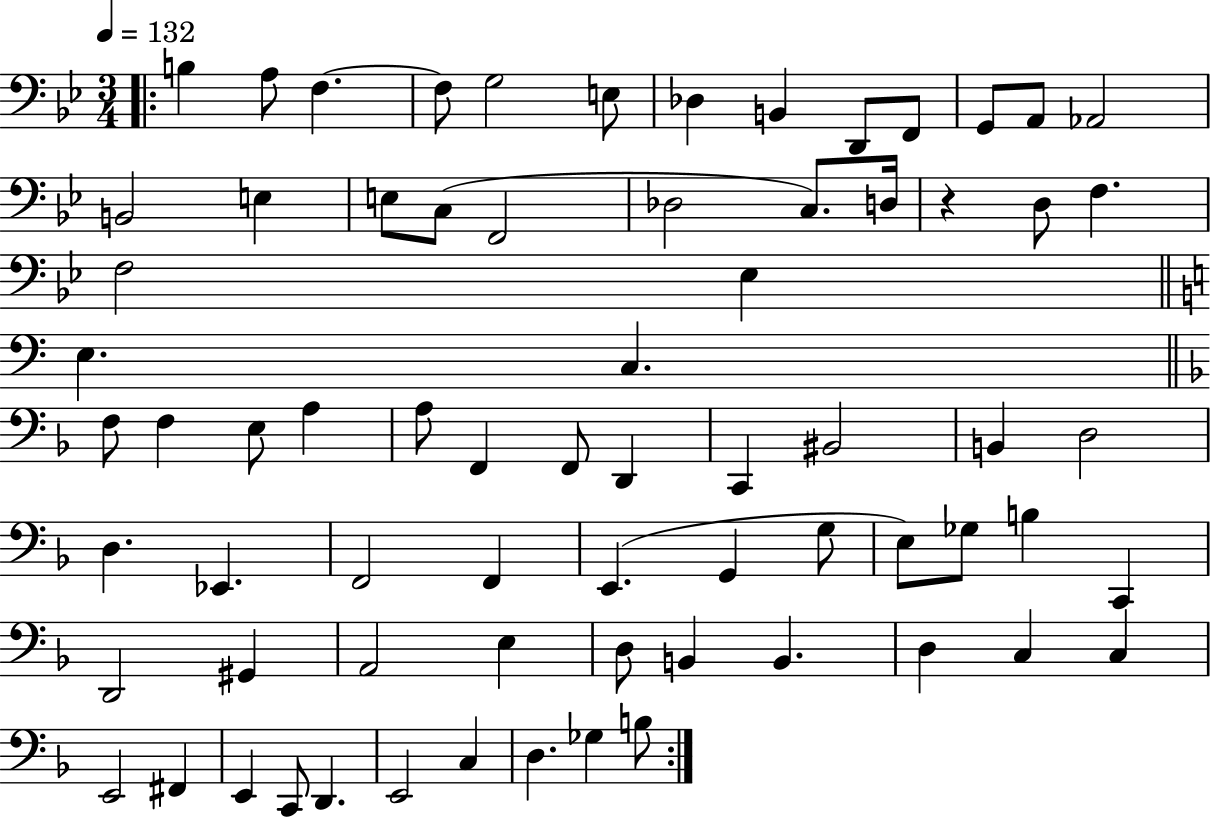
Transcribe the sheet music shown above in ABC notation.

X:1
T:
M:3/4
L:1/8
Q:1/4=132
K:Bb clef=bass
|: =B,2 A, F,3- | F, G,4 =E, | _D,2 =B,,2 =D,, F,, | G,, A,, _A,,4 |
=B,,4 =E,2 | =E, (C, F,,4 | _D,4 C,3/2) =D,/2 | z2 D, F,3 |
F,4 E,2 ||
K:Am clef=bass
E,3 C,3 ||
K:F clef=bass
F, F,2 E, A,2 | A, F,,2 F,, D,,2 | C,,2 ^B,,4 | =B,,2 D,4 |
D,3 _E,,3 | F,,4 F,,2 | (E,,3 G,,2 G, | E,) _G, =B,2 C,,2 |
D,,4 ^G,,2 | A,,4 E,2 | D, =B,,2 =B,,3 | D,2 C,2 C,2 |
E,,4 ^F,,2 | E,,2 C,, D,,3 | E,,4 C,2 | D,3 _G,2 =B, :|